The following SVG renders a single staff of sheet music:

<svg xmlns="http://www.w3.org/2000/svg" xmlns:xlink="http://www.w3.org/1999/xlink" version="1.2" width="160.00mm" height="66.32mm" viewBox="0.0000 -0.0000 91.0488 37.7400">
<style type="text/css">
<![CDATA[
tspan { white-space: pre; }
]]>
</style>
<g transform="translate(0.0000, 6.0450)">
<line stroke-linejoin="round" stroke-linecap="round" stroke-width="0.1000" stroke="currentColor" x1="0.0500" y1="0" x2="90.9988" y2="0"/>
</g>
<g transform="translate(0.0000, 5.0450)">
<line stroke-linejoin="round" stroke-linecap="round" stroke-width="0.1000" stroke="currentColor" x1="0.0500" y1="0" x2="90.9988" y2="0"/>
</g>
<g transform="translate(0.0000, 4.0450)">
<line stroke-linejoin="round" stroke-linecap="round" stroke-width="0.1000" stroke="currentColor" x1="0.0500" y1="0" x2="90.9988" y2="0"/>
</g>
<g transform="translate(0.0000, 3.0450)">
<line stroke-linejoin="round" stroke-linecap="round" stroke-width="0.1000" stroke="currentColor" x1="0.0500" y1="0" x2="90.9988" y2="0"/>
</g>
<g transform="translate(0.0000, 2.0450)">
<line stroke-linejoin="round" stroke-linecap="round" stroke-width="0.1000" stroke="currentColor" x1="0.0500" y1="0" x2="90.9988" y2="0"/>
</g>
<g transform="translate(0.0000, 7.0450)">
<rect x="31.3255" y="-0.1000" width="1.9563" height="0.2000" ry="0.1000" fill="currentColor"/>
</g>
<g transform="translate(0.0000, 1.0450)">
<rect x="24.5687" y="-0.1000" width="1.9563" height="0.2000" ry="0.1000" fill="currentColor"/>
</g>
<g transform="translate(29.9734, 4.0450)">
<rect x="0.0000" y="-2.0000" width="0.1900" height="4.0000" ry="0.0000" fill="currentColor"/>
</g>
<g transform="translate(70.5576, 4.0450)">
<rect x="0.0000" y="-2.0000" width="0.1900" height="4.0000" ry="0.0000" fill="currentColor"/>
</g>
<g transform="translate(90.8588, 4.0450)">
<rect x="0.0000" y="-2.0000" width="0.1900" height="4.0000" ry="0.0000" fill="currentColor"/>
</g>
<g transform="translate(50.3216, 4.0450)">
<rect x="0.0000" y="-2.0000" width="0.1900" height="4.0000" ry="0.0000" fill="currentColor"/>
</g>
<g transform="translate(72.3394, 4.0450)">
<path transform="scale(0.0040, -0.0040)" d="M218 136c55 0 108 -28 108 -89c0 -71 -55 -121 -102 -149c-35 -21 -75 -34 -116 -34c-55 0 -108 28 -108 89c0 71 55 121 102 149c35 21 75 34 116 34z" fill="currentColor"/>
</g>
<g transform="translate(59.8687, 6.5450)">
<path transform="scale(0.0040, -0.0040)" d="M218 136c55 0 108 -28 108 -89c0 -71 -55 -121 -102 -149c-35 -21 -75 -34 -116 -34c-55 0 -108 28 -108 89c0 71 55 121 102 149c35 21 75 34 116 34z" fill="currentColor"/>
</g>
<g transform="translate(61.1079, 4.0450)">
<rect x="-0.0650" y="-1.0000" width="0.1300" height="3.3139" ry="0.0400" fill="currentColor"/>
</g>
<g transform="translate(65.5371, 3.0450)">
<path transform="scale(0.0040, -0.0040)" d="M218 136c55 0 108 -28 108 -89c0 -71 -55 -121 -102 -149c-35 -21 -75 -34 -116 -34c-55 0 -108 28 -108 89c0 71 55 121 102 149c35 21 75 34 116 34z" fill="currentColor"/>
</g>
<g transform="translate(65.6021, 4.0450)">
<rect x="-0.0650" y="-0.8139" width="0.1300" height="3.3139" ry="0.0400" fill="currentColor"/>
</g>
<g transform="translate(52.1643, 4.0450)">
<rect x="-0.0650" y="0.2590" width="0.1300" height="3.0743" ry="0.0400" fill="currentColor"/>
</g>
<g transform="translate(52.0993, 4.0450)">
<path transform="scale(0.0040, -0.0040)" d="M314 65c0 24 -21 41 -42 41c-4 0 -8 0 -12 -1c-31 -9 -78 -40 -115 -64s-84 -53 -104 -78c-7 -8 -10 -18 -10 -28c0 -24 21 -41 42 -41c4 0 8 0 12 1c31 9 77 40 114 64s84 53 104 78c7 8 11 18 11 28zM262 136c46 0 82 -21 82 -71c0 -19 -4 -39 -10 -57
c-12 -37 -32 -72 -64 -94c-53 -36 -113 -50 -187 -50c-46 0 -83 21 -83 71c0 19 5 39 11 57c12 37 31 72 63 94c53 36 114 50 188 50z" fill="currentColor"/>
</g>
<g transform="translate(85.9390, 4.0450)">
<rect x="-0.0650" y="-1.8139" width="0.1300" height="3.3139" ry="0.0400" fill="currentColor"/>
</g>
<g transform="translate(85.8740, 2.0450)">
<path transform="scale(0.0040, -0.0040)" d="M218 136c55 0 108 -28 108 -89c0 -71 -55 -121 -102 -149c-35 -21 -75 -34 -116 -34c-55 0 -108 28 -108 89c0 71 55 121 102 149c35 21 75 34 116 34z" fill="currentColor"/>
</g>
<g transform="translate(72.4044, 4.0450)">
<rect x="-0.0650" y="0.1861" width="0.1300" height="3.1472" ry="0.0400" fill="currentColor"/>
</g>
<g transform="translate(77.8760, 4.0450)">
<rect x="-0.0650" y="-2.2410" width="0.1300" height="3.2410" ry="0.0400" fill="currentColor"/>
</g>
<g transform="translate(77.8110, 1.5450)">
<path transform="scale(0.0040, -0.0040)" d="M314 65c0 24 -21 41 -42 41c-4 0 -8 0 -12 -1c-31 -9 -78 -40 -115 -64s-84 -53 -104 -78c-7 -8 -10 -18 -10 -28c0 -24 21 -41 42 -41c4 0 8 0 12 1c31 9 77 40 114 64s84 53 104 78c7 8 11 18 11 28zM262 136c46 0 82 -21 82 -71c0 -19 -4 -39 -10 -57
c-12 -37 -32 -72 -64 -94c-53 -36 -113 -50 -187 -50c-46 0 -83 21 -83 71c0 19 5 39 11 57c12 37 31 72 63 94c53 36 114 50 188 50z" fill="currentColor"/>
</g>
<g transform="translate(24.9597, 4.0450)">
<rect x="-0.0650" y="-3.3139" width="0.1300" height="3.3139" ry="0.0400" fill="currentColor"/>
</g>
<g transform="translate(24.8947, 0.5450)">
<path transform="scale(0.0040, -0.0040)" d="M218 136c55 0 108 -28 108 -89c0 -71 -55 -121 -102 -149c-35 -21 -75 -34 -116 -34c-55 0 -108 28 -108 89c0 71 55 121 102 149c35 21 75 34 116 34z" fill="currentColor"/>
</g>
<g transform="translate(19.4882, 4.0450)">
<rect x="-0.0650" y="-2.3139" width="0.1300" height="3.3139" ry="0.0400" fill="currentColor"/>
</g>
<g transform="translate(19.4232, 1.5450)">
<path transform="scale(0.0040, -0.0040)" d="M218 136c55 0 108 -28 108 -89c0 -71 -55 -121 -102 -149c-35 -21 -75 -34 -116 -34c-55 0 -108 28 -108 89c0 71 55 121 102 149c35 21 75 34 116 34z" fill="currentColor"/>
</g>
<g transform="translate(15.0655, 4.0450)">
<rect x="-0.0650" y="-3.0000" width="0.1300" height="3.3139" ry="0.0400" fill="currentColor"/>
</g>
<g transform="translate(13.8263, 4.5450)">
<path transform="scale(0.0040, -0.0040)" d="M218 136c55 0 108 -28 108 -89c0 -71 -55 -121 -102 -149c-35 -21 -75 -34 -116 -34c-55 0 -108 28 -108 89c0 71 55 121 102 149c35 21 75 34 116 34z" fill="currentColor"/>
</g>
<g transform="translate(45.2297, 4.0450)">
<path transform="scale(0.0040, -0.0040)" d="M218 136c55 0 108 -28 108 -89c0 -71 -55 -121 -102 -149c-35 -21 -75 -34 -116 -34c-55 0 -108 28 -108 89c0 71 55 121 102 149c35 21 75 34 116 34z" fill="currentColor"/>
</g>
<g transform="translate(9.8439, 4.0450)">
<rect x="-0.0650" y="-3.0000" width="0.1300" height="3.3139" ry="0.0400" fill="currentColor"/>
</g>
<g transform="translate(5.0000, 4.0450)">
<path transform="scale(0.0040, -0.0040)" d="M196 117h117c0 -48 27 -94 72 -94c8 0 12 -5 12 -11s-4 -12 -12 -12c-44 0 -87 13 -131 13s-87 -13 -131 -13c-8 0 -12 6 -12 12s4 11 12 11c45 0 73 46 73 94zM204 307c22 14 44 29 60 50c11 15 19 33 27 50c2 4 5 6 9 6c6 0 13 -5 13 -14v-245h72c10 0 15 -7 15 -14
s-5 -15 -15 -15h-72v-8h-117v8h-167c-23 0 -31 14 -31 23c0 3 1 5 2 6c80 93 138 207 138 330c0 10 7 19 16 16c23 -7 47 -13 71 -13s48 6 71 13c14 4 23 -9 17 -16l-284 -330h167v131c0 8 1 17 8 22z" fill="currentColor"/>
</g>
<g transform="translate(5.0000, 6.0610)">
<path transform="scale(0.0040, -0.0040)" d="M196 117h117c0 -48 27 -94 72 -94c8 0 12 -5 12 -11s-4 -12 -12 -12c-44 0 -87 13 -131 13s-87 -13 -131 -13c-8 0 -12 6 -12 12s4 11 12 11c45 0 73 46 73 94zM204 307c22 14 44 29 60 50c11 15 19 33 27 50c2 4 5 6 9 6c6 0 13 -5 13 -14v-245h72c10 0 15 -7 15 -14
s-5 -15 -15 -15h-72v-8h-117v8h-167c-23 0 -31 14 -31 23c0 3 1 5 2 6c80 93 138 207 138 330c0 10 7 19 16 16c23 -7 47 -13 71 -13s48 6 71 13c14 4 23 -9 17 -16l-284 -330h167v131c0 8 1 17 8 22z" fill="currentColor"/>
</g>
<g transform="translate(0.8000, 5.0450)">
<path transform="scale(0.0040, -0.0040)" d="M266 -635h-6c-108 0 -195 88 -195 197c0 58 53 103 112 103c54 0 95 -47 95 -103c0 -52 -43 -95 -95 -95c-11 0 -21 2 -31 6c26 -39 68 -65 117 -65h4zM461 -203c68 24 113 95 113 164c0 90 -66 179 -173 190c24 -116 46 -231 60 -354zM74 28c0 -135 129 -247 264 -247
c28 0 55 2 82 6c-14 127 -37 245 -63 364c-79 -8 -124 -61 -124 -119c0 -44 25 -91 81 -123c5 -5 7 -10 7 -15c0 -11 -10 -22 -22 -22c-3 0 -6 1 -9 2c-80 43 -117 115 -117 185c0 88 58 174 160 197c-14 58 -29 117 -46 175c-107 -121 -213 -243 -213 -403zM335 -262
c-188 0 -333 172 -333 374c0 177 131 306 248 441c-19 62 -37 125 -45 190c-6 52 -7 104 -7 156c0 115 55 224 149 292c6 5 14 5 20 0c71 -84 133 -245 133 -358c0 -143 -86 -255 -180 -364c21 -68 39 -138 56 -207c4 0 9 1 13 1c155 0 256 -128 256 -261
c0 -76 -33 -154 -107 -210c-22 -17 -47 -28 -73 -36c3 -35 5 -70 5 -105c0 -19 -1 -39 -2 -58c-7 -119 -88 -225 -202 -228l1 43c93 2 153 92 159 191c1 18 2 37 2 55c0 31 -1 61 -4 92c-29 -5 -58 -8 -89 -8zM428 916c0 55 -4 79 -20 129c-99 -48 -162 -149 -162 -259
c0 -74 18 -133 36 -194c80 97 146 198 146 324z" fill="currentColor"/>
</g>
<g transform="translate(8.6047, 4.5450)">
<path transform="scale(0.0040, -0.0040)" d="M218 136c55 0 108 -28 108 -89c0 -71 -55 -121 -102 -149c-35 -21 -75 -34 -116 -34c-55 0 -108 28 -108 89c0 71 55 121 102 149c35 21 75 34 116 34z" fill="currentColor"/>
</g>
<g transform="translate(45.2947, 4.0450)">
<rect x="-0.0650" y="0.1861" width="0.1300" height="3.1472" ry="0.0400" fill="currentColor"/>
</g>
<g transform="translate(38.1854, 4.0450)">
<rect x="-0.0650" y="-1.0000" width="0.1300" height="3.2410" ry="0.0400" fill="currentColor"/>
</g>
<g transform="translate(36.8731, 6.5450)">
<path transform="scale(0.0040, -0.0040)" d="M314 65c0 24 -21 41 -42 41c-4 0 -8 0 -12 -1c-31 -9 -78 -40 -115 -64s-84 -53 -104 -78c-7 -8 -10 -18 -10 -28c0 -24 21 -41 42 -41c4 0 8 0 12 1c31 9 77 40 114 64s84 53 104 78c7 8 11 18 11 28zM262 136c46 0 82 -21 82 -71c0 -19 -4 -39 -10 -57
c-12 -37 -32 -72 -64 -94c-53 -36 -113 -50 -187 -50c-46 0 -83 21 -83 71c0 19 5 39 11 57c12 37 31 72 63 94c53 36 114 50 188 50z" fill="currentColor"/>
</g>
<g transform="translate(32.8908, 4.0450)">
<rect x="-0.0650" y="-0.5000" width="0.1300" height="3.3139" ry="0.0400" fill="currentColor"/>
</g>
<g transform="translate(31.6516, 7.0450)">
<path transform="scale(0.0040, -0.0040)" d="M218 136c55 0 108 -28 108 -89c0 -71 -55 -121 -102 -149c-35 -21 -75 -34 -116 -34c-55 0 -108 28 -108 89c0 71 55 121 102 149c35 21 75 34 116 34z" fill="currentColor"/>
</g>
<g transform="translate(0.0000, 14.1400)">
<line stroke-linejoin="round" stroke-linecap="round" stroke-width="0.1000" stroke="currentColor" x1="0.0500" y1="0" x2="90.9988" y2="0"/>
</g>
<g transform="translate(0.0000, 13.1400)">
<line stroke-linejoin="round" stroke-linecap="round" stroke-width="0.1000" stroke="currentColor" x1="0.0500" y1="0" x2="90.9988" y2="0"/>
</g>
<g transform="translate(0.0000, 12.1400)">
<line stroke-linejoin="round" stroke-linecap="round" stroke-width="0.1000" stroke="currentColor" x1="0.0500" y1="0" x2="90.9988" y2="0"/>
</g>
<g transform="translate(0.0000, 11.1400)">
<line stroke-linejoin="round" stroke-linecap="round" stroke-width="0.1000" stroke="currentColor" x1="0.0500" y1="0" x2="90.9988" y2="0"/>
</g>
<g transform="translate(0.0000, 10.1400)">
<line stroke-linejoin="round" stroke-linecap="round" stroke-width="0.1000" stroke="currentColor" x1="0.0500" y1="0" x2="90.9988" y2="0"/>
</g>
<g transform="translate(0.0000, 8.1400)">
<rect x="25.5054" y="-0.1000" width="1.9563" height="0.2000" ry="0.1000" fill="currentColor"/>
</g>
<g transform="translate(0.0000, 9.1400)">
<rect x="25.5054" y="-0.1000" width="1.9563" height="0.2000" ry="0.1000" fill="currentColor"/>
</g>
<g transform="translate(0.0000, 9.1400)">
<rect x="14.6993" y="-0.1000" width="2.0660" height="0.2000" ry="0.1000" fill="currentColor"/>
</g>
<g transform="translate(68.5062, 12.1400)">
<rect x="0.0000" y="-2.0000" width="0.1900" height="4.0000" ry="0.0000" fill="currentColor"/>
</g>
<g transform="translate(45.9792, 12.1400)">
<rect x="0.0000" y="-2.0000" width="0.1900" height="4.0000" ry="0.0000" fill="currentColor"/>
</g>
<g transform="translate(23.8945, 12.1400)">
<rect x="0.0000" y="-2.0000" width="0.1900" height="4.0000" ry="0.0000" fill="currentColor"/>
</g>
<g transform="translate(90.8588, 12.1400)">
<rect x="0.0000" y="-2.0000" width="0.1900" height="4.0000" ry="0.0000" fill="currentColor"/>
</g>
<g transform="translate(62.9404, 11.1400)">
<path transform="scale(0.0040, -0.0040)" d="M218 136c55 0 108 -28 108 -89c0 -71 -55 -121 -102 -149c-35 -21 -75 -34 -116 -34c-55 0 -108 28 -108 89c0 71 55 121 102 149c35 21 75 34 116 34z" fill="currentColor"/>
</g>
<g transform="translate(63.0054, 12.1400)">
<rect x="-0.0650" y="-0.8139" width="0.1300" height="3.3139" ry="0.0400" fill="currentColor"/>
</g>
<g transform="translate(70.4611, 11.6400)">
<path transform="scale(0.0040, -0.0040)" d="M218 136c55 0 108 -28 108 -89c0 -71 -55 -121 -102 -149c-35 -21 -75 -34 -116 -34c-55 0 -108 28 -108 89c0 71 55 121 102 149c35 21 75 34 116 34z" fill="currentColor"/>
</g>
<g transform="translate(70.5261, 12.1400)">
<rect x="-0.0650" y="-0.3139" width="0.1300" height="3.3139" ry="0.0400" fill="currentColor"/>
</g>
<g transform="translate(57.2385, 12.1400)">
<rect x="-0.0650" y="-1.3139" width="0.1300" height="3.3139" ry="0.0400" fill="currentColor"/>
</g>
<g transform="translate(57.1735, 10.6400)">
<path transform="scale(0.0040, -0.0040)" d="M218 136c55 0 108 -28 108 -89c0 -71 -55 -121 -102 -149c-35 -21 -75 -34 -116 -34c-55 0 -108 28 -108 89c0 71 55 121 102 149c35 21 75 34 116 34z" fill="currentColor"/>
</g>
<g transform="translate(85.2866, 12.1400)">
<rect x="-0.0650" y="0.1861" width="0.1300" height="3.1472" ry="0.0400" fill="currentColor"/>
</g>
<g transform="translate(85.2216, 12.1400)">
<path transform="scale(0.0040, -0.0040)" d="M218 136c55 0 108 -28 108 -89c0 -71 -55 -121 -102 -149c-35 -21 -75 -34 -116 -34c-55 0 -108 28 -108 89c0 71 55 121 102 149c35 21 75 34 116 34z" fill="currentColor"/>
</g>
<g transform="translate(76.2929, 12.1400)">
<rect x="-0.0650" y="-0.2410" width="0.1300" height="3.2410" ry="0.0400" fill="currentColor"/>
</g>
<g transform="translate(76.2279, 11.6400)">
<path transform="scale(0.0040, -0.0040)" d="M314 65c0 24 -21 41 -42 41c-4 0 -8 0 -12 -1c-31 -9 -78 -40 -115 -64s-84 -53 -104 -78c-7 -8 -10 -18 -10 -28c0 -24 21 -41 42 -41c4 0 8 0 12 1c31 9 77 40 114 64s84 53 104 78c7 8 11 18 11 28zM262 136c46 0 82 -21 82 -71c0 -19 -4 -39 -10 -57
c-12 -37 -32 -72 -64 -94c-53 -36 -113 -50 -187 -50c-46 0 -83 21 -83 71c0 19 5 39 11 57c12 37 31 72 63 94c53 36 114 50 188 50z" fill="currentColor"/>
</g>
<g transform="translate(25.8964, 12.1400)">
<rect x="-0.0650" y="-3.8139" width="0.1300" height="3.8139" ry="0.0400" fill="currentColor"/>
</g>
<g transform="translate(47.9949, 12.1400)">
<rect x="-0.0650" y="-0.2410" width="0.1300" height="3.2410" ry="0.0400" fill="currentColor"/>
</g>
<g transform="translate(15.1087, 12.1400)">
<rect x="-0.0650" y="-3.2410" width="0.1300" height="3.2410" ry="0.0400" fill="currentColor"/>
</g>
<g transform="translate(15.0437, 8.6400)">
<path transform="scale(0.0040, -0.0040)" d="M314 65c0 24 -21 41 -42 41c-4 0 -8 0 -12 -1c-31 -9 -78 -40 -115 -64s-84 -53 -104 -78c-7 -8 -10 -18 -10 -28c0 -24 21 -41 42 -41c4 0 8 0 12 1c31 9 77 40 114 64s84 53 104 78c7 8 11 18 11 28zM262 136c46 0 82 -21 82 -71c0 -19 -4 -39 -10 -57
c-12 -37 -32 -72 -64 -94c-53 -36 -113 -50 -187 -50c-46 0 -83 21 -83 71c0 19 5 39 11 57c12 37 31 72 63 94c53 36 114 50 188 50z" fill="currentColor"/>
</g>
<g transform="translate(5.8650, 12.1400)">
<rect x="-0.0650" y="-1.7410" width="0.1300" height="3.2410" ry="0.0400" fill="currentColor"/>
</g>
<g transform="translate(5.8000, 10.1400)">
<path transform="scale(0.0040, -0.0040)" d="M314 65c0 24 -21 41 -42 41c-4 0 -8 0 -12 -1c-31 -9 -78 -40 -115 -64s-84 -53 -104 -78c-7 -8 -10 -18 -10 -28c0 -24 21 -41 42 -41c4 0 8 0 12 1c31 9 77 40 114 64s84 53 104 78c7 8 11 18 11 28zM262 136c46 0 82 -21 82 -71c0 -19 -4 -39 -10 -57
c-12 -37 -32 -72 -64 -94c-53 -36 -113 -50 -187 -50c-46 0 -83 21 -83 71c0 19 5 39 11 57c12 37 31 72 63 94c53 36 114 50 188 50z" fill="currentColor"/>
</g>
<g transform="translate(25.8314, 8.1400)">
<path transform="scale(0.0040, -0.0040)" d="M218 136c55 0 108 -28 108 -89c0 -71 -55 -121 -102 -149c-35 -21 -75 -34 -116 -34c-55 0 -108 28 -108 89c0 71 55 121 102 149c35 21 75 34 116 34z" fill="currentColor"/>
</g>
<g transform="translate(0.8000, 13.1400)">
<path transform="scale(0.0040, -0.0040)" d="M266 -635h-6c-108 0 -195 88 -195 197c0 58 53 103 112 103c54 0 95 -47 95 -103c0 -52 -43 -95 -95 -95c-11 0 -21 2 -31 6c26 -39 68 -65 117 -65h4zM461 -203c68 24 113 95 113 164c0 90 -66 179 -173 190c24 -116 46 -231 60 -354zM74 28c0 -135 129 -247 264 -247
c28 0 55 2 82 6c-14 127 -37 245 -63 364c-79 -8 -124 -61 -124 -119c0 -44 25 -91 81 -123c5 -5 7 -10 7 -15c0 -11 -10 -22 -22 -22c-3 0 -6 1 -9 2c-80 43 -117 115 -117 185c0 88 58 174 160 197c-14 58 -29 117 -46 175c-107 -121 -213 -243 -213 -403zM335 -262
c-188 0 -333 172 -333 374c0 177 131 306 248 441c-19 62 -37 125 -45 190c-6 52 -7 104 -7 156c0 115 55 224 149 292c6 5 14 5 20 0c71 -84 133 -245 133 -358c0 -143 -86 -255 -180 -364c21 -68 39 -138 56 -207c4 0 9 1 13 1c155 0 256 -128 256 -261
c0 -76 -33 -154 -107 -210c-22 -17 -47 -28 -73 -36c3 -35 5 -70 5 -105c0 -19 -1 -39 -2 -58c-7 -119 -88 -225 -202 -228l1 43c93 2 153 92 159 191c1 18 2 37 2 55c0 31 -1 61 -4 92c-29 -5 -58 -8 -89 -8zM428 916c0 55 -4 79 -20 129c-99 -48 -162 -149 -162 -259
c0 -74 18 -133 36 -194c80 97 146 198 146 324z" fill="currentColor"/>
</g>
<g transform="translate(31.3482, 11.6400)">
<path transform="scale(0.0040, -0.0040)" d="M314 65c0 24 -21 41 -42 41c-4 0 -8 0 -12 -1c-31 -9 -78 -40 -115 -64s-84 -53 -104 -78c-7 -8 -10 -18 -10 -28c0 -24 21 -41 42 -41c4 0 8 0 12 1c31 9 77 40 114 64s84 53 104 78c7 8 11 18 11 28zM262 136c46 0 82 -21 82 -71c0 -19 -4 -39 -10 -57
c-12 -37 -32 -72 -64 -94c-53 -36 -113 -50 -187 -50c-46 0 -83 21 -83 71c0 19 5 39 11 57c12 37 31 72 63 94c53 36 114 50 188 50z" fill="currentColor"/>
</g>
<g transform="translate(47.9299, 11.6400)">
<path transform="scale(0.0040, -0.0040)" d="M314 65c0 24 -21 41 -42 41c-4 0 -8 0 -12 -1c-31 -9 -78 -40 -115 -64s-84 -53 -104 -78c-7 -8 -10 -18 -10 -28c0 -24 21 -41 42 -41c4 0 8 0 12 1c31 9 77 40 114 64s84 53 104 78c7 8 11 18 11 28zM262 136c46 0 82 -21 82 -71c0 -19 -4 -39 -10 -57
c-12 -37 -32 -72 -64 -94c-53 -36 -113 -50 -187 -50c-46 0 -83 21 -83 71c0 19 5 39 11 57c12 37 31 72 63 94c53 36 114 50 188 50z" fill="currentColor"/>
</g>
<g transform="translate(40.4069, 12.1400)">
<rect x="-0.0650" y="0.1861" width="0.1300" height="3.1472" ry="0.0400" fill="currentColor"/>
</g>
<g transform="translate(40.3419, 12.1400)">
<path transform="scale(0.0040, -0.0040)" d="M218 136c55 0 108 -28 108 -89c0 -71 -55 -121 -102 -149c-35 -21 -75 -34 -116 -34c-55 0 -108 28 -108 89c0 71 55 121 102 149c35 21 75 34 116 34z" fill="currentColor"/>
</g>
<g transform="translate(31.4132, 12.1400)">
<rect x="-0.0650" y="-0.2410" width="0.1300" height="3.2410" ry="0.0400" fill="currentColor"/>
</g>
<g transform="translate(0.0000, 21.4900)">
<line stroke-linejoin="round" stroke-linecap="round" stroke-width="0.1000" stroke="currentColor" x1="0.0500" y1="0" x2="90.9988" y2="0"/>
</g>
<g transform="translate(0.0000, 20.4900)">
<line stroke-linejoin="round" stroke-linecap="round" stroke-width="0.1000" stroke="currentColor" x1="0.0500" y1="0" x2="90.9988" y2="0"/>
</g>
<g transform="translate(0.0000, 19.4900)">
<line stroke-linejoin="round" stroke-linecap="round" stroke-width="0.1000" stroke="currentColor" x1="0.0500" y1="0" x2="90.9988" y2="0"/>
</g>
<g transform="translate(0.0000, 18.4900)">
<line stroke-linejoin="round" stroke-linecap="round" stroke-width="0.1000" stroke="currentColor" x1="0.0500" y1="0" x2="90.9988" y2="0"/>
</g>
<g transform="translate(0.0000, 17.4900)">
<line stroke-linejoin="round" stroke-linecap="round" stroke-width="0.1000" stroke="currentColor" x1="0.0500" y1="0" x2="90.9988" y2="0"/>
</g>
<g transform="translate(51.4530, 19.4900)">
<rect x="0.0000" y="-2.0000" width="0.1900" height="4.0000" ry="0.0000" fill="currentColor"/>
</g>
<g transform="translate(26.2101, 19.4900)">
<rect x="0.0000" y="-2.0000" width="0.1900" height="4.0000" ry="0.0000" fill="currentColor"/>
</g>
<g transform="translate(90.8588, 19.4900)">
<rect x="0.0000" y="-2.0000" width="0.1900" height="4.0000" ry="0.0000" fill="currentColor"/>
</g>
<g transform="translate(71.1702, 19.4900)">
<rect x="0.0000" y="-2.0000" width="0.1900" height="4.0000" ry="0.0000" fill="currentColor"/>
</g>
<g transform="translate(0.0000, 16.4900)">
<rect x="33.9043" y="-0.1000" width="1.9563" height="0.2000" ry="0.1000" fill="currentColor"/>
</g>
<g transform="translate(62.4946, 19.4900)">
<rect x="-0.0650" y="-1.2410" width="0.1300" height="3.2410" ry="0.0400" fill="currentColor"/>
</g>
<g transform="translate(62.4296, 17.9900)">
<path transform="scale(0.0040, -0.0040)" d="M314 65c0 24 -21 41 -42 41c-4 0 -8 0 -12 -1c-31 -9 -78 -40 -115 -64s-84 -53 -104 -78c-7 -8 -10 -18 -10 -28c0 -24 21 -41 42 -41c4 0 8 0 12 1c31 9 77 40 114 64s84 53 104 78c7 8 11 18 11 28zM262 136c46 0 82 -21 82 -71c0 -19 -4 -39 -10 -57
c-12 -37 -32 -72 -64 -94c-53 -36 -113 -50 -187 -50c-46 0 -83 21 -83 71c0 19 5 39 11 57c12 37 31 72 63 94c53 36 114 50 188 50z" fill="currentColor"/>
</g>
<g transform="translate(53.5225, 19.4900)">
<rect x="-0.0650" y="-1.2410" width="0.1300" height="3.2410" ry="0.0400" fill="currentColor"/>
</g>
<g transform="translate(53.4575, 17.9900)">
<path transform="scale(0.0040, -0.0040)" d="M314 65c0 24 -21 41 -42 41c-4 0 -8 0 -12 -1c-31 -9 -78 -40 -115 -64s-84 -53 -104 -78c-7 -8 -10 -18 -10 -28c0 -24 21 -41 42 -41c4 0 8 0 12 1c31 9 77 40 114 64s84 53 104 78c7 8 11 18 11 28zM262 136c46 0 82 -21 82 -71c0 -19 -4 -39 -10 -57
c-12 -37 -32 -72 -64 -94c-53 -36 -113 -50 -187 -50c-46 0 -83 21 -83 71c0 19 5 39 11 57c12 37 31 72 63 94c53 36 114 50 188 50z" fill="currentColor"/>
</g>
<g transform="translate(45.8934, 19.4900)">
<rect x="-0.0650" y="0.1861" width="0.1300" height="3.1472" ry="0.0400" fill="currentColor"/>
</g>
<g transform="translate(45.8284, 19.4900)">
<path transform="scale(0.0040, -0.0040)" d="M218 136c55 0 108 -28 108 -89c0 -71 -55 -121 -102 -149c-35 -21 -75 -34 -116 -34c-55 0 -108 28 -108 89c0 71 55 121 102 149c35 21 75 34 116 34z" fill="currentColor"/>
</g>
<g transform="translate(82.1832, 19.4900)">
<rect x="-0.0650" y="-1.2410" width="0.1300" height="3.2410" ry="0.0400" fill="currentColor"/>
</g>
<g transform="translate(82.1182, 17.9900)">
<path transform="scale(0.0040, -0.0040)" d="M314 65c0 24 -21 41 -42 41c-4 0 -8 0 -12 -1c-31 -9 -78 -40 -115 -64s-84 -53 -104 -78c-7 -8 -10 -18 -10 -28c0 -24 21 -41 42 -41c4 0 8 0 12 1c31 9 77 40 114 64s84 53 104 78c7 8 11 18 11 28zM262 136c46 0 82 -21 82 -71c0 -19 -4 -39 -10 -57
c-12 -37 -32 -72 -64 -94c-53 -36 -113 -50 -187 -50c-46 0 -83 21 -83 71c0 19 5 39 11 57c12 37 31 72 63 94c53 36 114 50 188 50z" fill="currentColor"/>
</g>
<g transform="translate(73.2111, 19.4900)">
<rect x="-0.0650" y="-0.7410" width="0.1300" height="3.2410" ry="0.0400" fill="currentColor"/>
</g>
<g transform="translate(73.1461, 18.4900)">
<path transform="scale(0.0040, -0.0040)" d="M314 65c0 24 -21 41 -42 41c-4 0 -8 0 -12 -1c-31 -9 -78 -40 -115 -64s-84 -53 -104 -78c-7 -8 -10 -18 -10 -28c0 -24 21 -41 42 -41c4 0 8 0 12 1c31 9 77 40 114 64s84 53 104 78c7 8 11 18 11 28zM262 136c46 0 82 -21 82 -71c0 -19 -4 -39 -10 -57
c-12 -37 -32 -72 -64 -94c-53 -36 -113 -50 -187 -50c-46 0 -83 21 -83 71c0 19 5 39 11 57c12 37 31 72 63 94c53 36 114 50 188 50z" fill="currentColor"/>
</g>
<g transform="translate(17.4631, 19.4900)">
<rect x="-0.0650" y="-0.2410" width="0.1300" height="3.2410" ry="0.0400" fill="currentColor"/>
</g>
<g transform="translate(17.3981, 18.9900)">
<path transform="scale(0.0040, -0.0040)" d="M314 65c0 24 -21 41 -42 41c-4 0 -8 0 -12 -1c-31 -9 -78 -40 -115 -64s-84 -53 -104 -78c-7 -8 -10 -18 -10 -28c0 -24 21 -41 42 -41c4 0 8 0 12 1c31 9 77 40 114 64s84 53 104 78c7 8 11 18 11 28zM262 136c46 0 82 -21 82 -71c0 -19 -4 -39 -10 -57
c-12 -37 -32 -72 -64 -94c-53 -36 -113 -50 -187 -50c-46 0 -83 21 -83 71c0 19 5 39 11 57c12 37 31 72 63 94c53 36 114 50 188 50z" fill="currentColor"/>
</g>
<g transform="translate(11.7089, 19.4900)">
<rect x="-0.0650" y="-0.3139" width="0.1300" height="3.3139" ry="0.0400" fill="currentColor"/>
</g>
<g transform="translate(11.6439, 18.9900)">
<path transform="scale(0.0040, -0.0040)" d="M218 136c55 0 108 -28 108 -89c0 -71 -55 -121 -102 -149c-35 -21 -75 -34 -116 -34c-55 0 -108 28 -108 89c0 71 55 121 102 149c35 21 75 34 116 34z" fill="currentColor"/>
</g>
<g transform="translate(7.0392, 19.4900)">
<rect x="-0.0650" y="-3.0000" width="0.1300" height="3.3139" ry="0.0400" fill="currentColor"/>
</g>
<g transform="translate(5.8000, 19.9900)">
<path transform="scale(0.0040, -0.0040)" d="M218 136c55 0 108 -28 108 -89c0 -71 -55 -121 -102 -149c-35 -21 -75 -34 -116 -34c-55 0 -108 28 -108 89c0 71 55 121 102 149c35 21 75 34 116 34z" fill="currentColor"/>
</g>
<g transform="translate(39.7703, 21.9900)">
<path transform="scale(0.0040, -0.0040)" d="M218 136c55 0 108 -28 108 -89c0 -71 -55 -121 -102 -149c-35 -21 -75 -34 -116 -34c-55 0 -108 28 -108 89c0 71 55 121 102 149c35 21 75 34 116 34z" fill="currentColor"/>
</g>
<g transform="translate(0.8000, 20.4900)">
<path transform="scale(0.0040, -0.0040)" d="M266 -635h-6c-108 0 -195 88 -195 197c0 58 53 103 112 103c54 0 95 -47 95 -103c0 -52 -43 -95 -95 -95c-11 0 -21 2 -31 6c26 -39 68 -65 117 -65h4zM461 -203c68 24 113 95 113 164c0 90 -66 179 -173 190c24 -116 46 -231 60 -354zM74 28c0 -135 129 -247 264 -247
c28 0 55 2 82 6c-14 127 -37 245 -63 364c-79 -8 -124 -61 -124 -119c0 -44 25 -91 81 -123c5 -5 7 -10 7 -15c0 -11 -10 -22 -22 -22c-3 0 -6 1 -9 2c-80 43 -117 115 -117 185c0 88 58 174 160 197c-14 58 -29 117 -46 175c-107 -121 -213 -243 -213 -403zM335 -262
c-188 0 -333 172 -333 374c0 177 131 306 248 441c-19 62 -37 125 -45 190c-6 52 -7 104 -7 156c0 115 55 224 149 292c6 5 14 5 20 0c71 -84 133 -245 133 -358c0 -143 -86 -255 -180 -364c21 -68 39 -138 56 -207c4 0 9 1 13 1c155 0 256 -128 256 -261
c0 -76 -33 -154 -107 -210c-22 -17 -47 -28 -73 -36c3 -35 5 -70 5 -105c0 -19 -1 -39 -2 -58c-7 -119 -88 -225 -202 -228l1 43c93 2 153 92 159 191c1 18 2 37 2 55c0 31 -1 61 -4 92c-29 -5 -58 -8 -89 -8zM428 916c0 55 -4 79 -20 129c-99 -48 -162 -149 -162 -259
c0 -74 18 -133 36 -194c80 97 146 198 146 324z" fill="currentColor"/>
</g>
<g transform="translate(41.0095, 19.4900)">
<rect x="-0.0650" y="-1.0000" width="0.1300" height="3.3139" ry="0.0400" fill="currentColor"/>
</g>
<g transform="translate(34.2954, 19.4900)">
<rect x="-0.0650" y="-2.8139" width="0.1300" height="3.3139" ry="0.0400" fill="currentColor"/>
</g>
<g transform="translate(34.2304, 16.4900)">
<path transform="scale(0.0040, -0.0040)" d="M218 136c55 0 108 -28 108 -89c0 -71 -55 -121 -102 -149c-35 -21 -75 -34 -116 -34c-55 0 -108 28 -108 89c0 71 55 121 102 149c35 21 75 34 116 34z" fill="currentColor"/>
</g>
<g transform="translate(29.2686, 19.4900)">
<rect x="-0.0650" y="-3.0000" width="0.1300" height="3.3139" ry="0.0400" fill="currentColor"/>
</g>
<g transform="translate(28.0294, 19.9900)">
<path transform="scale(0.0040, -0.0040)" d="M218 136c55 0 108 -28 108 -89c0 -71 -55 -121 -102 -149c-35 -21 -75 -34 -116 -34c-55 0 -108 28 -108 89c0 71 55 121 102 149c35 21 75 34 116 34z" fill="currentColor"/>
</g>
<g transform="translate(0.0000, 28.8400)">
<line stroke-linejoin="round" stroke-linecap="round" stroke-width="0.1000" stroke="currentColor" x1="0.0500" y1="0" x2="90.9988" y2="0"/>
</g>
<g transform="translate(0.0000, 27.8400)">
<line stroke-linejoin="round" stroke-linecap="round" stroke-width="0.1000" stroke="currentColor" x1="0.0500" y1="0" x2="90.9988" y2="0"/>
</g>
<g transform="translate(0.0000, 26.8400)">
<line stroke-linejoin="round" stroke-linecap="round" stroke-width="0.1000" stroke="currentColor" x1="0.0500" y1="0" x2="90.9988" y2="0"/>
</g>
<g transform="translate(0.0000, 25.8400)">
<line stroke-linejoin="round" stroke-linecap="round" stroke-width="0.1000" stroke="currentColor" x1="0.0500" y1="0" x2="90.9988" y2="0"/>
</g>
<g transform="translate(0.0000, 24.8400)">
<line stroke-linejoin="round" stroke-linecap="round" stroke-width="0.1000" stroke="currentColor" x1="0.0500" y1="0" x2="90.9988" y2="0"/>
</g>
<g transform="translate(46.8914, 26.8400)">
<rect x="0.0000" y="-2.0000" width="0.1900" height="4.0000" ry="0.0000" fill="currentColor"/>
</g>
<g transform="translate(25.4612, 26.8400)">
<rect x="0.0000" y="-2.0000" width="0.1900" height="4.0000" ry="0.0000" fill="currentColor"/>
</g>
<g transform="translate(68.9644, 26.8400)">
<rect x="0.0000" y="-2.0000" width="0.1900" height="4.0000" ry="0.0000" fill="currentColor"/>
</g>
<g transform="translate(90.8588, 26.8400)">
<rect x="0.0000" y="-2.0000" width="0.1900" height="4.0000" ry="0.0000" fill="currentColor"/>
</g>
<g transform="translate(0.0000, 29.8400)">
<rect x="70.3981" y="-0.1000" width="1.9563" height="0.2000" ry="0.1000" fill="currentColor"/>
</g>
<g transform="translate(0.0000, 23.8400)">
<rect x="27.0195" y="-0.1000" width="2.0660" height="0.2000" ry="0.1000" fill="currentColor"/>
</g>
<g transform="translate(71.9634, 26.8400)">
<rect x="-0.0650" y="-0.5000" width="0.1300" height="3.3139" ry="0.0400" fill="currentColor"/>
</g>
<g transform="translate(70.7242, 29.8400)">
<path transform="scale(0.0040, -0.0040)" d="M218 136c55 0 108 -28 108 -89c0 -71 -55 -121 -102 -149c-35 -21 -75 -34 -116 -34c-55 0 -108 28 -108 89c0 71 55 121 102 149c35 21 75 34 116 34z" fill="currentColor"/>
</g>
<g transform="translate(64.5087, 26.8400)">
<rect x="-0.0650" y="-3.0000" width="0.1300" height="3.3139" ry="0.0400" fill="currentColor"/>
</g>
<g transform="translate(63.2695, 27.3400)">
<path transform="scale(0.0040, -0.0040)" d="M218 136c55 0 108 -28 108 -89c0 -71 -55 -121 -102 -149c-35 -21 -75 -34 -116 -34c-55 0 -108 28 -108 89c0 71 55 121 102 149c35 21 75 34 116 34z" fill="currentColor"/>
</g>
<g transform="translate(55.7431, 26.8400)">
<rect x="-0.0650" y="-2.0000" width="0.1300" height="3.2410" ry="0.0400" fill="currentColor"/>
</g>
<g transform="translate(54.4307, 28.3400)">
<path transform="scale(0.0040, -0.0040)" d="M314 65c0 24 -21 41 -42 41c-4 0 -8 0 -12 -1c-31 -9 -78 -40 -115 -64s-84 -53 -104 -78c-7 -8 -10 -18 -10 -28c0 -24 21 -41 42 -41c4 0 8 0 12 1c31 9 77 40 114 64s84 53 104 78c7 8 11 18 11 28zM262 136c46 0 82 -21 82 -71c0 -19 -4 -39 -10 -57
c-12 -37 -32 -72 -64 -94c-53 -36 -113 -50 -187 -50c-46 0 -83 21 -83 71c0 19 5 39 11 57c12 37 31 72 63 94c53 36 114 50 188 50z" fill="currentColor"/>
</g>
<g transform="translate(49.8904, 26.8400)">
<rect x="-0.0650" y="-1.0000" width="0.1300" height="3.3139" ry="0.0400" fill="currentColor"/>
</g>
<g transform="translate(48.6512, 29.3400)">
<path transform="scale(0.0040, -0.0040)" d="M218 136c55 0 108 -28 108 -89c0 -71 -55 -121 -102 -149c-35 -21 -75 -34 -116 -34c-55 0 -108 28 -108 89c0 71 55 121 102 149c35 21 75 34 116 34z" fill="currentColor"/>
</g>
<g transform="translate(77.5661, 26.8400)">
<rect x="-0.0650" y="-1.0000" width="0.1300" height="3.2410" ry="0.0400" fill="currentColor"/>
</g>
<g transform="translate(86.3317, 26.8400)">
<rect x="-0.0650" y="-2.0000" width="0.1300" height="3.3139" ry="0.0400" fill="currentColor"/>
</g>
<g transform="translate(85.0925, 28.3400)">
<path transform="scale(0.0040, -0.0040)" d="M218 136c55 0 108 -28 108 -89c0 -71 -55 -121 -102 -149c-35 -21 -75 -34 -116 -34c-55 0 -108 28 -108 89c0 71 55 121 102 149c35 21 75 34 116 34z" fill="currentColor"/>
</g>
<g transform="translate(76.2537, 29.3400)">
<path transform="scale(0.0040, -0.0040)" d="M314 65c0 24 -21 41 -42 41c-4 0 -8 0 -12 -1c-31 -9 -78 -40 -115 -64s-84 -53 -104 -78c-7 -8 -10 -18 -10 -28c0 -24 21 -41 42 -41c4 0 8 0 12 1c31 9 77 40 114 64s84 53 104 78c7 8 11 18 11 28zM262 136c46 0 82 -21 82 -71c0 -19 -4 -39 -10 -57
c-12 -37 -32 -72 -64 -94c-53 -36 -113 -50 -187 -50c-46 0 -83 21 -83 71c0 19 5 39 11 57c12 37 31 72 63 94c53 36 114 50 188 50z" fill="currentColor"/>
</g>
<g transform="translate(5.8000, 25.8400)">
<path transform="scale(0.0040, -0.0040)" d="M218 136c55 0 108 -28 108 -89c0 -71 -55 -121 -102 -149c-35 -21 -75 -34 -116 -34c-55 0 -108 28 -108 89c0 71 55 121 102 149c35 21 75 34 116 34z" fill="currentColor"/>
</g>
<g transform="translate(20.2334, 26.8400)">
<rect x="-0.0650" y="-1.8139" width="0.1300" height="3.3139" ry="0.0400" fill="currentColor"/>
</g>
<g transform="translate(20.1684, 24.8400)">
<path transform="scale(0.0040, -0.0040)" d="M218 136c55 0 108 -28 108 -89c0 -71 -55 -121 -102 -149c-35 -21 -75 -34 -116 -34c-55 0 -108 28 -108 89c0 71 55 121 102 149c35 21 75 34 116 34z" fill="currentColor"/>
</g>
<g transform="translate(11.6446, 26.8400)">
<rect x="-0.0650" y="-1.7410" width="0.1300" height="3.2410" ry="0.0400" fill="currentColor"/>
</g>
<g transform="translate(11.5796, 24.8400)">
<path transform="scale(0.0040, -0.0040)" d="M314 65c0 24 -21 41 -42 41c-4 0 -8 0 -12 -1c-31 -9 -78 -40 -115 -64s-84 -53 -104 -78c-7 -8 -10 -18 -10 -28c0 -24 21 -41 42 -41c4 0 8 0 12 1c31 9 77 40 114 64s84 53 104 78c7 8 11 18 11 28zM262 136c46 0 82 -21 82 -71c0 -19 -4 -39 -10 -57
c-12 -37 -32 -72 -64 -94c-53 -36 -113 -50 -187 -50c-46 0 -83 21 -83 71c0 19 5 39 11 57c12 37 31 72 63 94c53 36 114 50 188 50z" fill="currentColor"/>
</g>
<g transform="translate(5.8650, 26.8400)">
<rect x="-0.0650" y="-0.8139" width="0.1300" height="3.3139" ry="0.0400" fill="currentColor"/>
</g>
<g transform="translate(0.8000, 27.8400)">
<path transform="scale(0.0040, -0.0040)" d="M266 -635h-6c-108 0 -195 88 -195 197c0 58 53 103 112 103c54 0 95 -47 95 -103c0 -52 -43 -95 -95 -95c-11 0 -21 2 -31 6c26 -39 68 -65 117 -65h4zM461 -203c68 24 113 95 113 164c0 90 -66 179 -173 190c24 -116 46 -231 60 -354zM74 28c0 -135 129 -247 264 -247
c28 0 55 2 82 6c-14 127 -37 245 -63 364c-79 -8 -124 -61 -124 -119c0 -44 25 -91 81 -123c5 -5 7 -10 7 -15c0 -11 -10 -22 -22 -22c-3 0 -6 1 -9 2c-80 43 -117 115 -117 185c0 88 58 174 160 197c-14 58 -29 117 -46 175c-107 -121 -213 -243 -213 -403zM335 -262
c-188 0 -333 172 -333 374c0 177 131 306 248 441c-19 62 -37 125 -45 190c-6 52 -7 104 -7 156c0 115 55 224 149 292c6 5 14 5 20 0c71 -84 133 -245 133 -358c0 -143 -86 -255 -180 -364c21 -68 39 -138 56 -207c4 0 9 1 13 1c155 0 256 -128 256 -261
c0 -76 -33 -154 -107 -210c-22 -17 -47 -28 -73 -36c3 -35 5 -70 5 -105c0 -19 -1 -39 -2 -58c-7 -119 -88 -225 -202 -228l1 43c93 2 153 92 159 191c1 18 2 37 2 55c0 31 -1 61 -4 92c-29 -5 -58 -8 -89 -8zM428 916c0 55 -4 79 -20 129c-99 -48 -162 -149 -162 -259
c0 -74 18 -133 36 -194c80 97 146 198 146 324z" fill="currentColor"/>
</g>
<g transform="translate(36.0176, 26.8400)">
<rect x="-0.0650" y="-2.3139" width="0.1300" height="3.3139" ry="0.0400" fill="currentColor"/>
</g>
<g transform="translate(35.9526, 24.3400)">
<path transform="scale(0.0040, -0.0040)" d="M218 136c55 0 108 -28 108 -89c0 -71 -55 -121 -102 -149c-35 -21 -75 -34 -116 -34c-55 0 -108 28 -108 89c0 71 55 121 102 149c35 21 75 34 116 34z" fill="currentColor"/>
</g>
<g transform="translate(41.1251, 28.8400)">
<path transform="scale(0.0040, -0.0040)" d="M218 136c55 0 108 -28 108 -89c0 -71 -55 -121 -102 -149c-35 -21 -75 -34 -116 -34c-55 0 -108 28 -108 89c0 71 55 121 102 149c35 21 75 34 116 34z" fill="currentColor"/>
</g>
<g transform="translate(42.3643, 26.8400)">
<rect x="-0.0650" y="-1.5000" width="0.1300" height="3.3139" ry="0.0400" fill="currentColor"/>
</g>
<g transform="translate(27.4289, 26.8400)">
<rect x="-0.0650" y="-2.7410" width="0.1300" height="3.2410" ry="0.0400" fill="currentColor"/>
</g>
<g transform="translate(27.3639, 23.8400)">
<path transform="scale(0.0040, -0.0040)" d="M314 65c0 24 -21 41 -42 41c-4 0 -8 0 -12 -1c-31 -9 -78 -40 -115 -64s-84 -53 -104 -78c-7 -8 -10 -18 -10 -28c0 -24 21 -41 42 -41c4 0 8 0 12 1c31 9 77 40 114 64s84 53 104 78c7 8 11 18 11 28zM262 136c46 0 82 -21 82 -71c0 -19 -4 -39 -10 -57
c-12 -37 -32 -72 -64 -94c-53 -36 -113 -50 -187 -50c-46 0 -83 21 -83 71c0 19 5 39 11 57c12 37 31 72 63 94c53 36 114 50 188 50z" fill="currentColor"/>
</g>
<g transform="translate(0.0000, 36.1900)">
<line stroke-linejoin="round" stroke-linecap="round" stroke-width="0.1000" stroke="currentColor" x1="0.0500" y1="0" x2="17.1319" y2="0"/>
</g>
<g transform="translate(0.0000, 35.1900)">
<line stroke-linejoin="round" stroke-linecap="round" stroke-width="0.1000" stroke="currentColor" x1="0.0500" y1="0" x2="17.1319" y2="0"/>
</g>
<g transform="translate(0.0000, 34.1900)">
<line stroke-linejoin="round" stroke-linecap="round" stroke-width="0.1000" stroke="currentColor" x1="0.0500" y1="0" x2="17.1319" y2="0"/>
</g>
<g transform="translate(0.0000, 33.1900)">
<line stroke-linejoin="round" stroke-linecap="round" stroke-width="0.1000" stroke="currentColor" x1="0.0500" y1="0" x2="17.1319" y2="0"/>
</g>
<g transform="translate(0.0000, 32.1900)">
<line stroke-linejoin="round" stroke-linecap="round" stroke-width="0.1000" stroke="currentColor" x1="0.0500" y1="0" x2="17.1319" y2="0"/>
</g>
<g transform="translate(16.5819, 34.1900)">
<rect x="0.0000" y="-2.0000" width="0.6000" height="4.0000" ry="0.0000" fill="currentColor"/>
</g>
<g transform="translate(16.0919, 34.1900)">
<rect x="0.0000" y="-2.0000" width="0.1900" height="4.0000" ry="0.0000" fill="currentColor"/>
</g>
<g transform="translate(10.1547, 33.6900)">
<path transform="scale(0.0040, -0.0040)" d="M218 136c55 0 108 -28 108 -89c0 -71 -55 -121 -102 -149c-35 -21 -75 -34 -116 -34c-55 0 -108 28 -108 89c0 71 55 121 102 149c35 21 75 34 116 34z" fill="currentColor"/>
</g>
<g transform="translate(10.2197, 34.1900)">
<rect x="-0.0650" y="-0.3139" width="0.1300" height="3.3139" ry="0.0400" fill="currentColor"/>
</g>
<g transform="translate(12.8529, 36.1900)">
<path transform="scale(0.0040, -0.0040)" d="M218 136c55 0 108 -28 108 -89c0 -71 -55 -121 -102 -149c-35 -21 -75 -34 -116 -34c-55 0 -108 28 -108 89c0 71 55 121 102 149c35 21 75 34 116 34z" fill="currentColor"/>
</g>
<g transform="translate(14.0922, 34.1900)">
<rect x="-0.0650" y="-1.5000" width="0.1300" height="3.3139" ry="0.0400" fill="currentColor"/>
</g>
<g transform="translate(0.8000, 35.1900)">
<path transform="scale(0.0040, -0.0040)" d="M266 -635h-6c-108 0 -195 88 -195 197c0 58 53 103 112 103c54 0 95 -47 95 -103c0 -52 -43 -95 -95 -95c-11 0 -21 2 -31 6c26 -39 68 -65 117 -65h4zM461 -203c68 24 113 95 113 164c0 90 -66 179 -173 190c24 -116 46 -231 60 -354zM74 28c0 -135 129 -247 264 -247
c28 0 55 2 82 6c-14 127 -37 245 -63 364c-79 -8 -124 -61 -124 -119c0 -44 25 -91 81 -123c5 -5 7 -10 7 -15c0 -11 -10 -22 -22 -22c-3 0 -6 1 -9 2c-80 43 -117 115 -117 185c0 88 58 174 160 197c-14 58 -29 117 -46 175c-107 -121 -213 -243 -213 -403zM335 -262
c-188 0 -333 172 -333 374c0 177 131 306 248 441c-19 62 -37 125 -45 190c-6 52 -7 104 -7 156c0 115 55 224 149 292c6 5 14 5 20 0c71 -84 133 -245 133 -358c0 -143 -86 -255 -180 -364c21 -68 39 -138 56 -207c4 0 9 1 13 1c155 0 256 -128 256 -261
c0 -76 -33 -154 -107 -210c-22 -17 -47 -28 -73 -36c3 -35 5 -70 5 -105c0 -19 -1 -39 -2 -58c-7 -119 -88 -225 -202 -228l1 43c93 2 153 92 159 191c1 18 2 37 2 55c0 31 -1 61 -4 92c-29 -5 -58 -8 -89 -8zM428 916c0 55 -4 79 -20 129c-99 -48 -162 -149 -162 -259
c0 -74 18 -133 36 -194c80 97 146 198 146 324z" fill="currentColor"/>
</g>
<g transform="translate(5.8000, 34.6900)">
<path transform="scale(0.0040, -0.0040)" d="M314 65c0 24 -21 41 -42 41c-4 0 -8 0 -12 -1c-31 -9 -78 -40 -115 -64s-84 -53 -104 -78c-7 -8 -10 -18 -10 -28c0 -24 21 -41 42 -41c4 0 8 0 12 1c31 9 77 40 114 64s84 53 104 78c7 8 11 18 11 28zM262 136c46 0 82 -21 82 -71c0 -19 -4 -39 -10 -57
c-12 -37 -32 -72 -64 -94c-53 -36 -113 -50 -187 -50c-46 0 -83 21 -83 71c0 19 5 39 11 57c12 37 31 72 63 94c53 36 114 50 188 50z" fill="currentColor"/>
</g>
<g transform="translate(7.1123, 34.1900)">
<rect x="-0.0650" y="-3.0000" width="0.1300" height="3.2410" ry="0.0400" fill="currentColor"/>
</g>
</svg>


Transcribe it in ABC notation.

X:1
T:
M:4/4
L:1/8
K:C
A2 A2 g2 b2 | C2 D4 B2 | B4 D2 d2 | B2 g4 f2 |
f4 b4 | c'2 c4 B2 | c4 e2 d2 | c2 c4 B2 |
A2 c2 c4 | A2 a2 D2 B2 | e4 e4 | d4 e4 |
d2 f4 f2 | a4 g2 E2 | D2 F4 A2 | C2 D4 F2 |
A4 c2 E2 |]